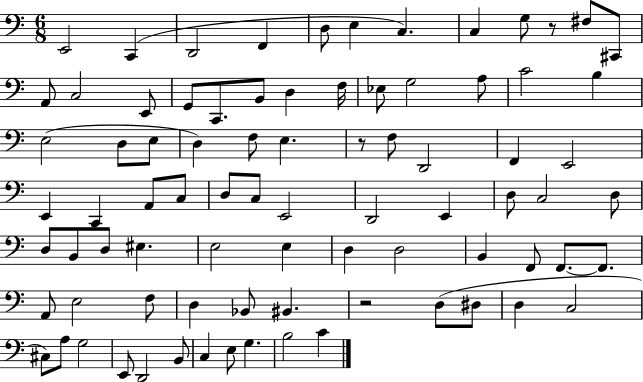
X:1
T:
M:6/8
L:1/8
K:C clef=bass
E,,4 (C,,2 | D,,4 F,,2 | D, E,2 C,3) | C,2 G, z ^F, ^C,, |
A,, C,4 E,, | G,, C,,3/2 B,, D,2 F,/2 | _E, G,4 A, | C4 B,2 |
(E,4 D, E, | D,2) F, E,3 | z F, D,,4 | F,,2 E,,4 |
E,,2 C,,2 A,, C, | D, C, E,,4 | D,,4 E,,2 | D, C,4 D, |
D, B,, D, ^E,3 | E,4 E,2 | D,2 D,4 | B,,2 F,, F,,3/2- F,,3/2 |
A,, E,4 F, | D,2 _B,, ^B,,3 | z4 (D, ^D, | D,2 C,4 |
^C,) A, G,4 | E,, D,,4 B,, | C,2 E, G,3 | B,4 C2 |]